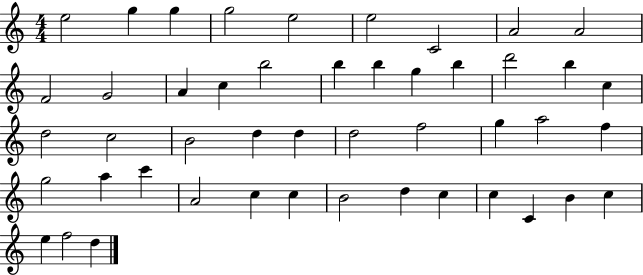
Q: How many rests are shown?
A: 0